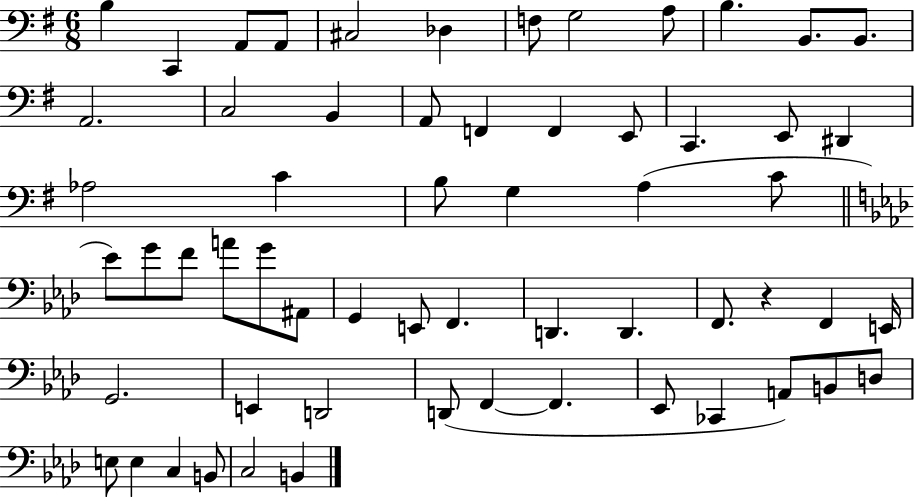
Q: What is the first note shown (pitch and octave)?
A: B3